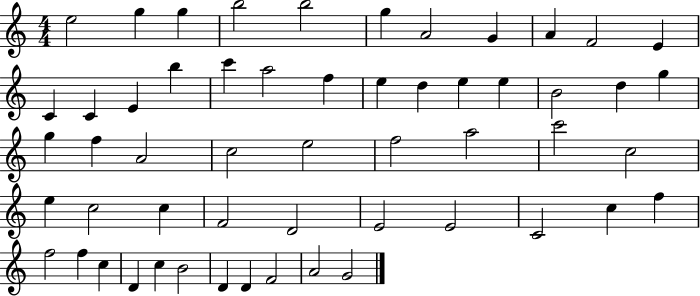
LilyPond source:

{
  \clef treble
  \numericTimeSignature
  \time 4/4
  \key c \major
  e''2 g''4 g''4 | b''2 b''2 | g''4 a'2 g'4 | a'4 f'2 e'4 | \break c'4 c'4 e'4 b''4 | c'''4 a''2 f''4 | e''4 d''4 e''4 e''4 | b'2 d''4 g''4 | \break g''4 f''4 a'2 | c''2 e''2 | f''2 a''2 | c'''2 c''2 | \break e''4 c''2 c''4 | f'2 d'2 | e'2 e'2 | c'2 c''4 f''4 | \break f''2 f''4 c''4 | d'4 c''4 b'2 | d'4 d'4 f'2 | a'2 g'2 | \break \bar "|."
}